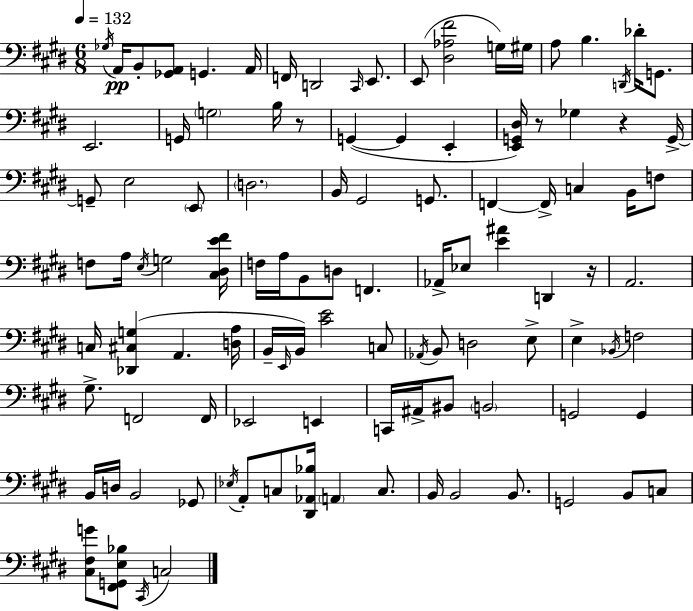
{Gb3/s} A2/s B2/e [Gb2,A2]/e G2/q. A2/s F2/s D2/h {C#2/s} E2/e. E2/e [D#3,Ab3,F#4]/h G3/s G#3/s A3/e B3/q. {D2/s} Db4/s G2/e. E2/h. G2/s G3/h B3/s R/e G2/q G2/q E2/q [E2,G2,D#3]/s R/e Gb3/q R/q G2/s G2/e E3/h E2/e D3/h. B2/s G#2/h G2/e. F2/q F2/s C3/q B2/s F3/e F3/e A3/s {E3/s} G3/h [C#3,D#3,E4,F#4]/s F3/s A3/s B2/e D3/e F2/q. Ab2/s Eb3/e [E4,A#4]/q D2/q R/s A2/h. C3/s [Db2,C#3,G3]/q A2/q. [D3,A3]/s B2/s {E2/s} B2/s [C#4,E4]/h C3/e {Ab2/s} B2/e D3/h E3/e E3/q {Bb2/s} F3/h G#3/e. F2/h F2/s Eb2/h E2/q C2/s A#2/s B#2/e B2/h G2/h G2/q B2/s D3/s B2/h Gb2/e {Eb3/s} A2/e C3/e [D#2,Ab2,Bb3]/s A2/q C3/e. B2/s B2/h B2/e. G2/h B2/e C3/e [C#3,F#3,G4]/e [F#2,G2,E3,Bb3]/e {C#2/s} C3/h